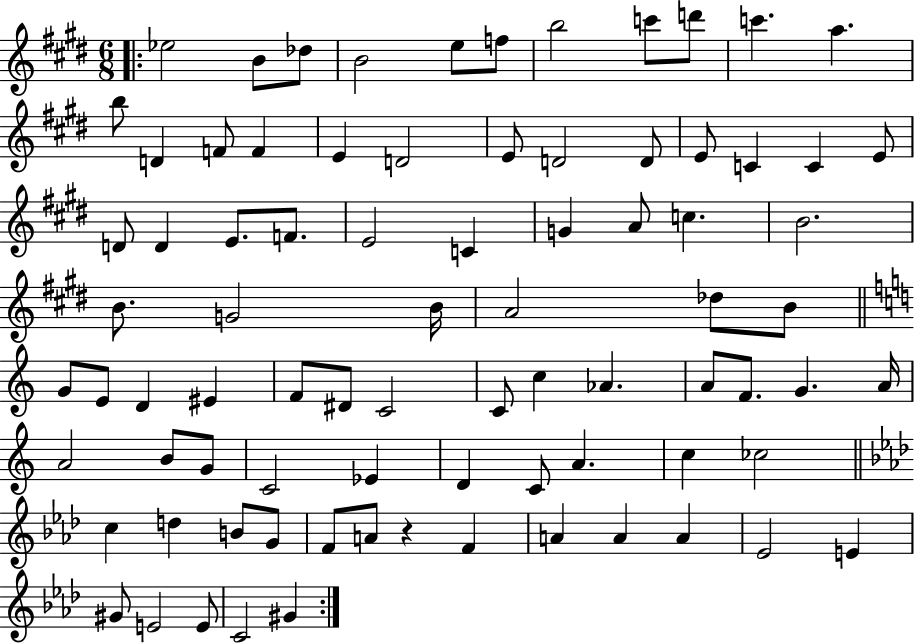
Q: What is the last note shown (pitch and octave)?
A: G#4